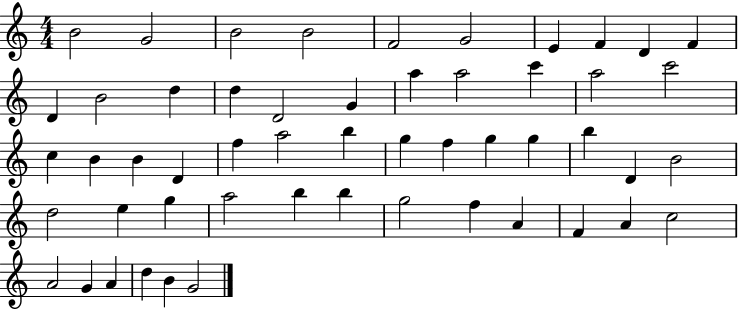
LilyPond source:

{
  \clef treble
  \numericTimeSignature
  \time 4/4
  \key c \major
  b'2 g'2 | b'2 b'2 | f'2 g'2 | e'4 f'4 d'4 f'4 | \break d'4 b'2 d''4 | d''4 d'2 g'4 | a''4 a''2 c'''4 | a''2 c'''2 | \break c''4 b'4 b'4 d'4 | f''4 a''2 b''4 | g''4 f''4 g''4 g''4 | b''4 d'4 b'2 | \break d''2 e''4 g''4 | a''2 b''4 b''4 | g''2 f''4 a'4 | f'4 a'4 c''2 | \break a'2 g'4 a'4 | d''4 b'4 g'2 | \bar "|."
}